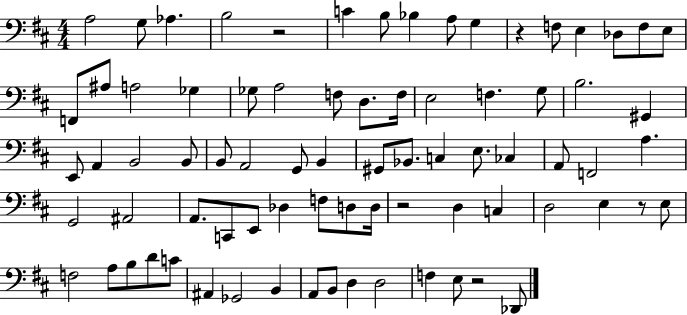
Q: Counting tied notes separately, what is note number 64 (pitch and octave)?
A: A#2